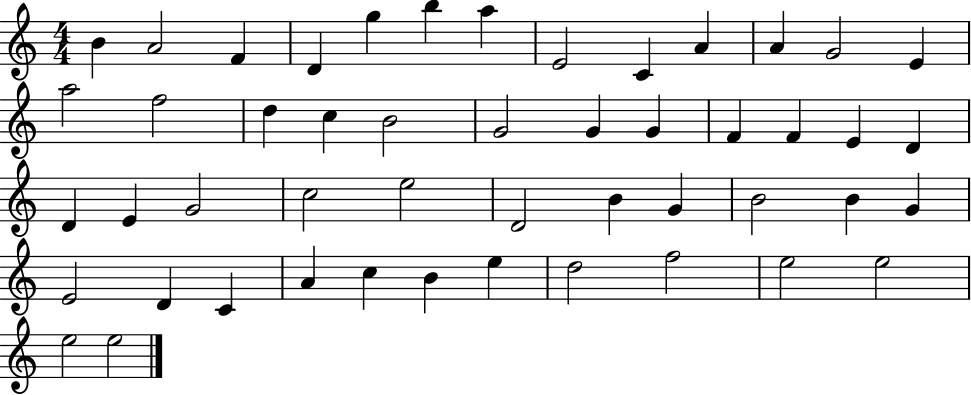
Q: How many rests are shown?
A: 0